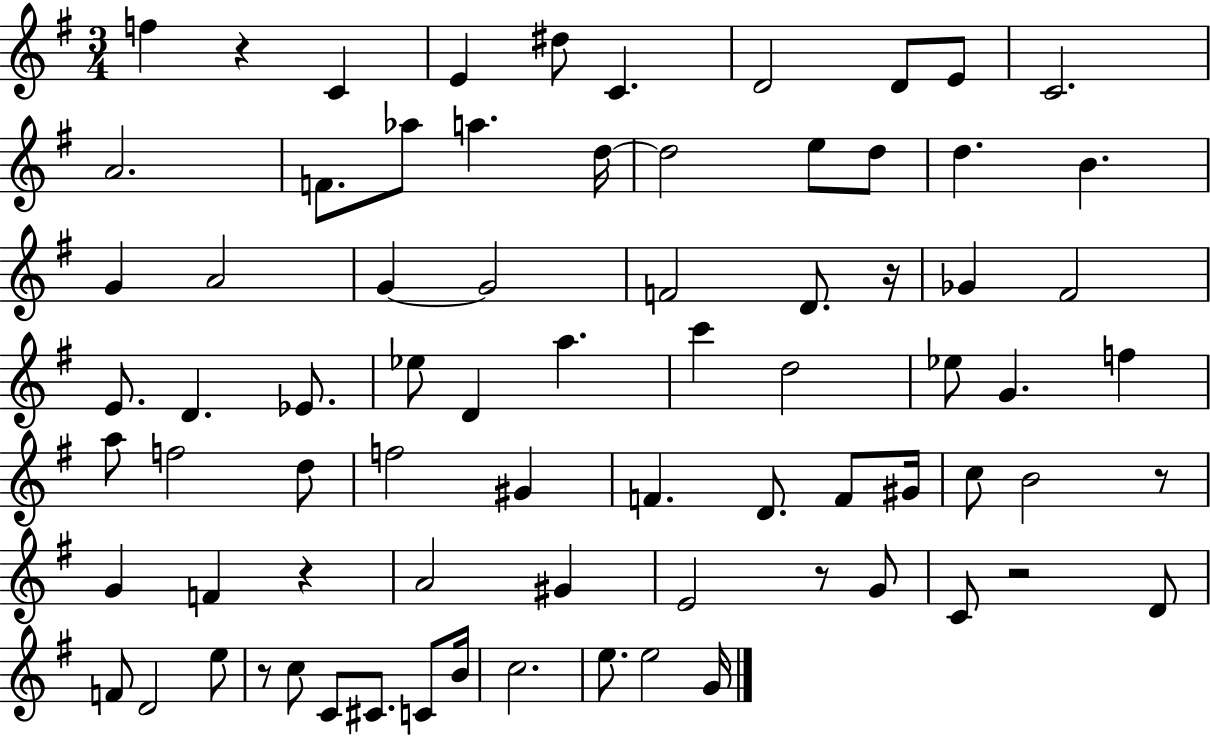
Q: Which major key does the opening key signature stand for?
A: G major